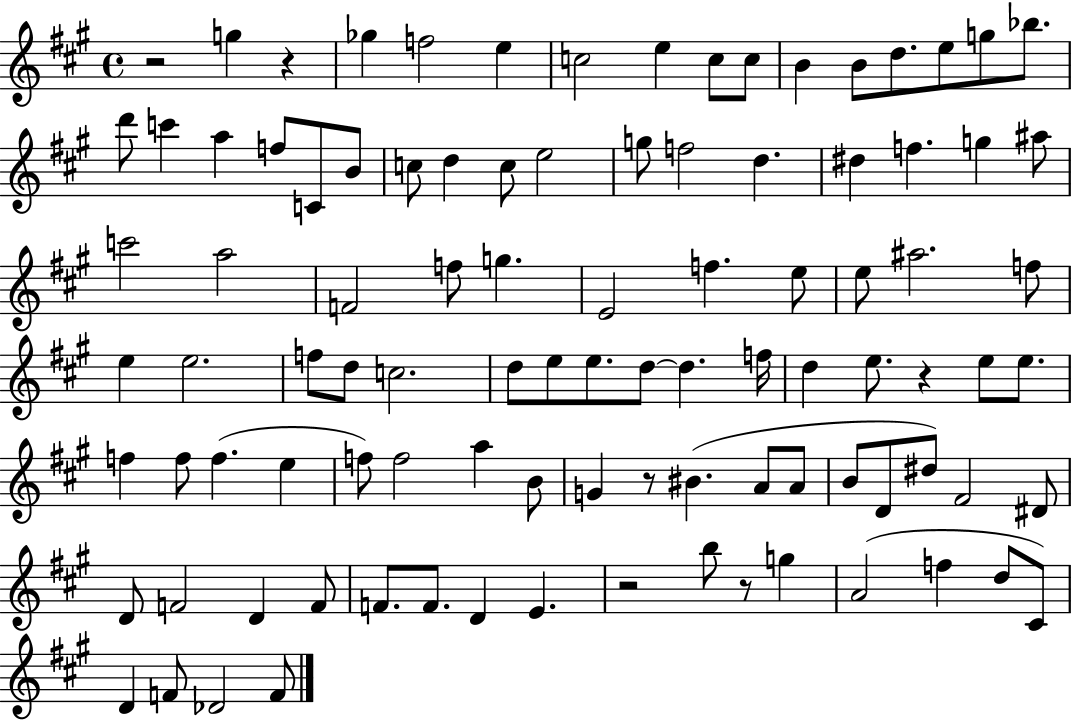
R/h G5/q R/q Gb5/q F5/h E5/q C5/h E5/q C5/e C5/e B4/q B4/e D5/e. E5/e G5/e Bb5/e. D6/e C6/q A5/q F5/e C4/e B4/e C5/e D5/q C5/e E5/h G5/e F5/h D5/q. D#5/q F5/q. G5/q A#5/e C6/h A5/h F4/h F5/e G5/q. E4/h F5/q. E5/e E5/e A#5/h. F5/e E5/q E5/h. F5/e D5/e C5/h. D5/e E5/e E5/e. D5/e D5/q. F5/s D5/q E5/e. R/q E5/e E5/e. F5/q F5/e F5/q. E5/q F5/e F5/h A5/q B4/e G4/q R/e B#4/q. A4/e A4/e B4/e D4/e D#5/e F#4/h D#4/e D4/e F4/h D4/q F4/e F4/e. F4/e. D4/q E4/q. R/h B5/e R/e G5/q A4/h F5/q D5/e C#4/e D4/q F4/e Db4/h F4/e